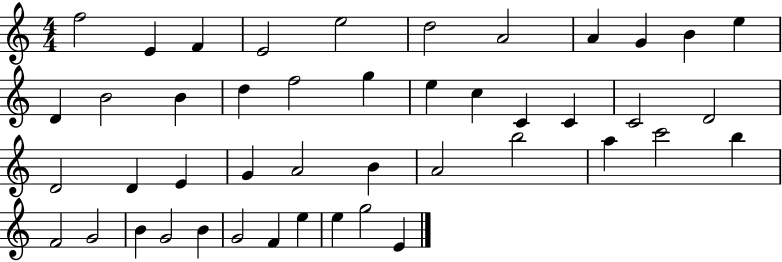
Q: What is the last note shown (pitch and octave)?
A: E4